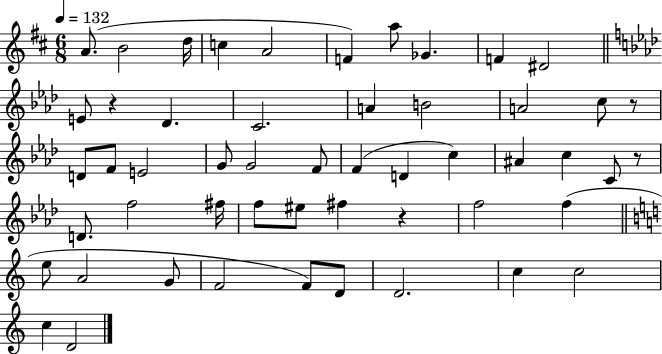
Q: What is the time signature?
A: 6/8